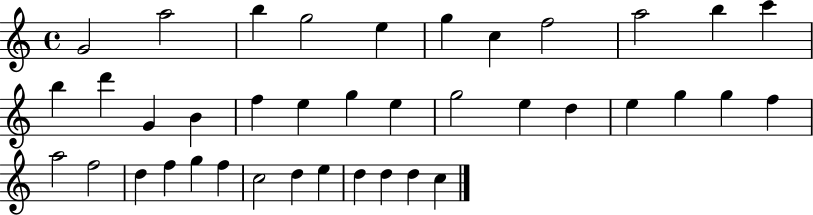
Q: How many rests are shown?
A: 0